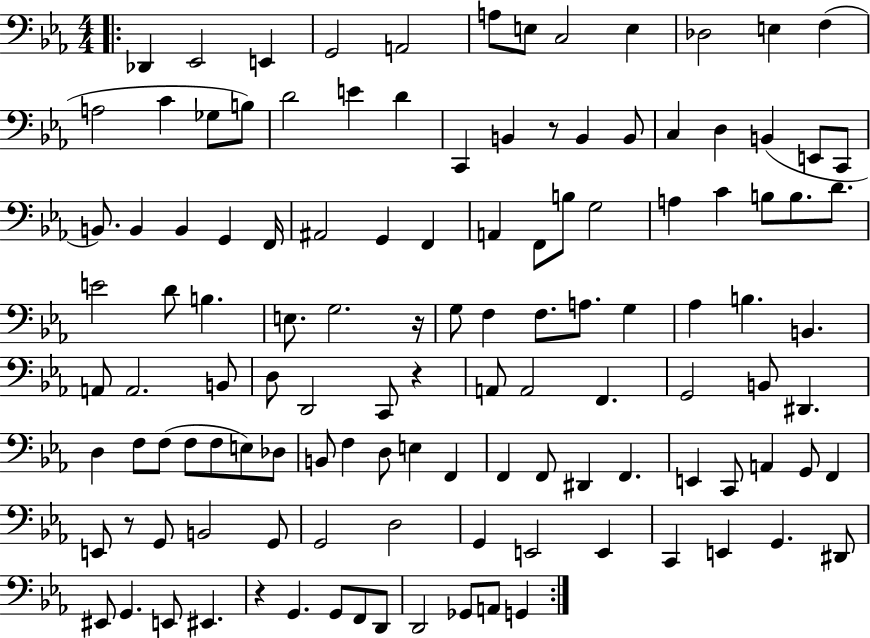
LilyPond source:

{
  \clef bass
  \numericTimeSignature
  \time 4/4
  \key ees \major
  \repeat volta 2 { \bar ".|:" des,4 ees,2 e,4 | g,2 a,2 | a8 e8 c2 e4 | des2 e4 f4( | \break a2 c'4 ges8 b8) | d'2 e'4 d'4 | c,4 b,4 r8 b,4 b,8 | c4 d4 b,4( e,8 c,8 | \break b,8.) b,4 b,4 g,4 f,16 | ais,2 g,4 f,4 | a,4 f,8 b8 g2 | a4 c'4 b8 b8. d'8. | \break e'2 d'8 b4. | e8. g2. r16 | g8 f4 f8. a8. g4 | aes4 b4. b,4. | \break a,8 a,2. b,8 | d8 d,2 c,8 r4 | a,8 a,2 f,4. | g,2 b,8 dis,4. | \break d4 f8 f8( f8 f8 e8) des8 | b,8 f4 d8 e4 f,4 | f,4 f,8 dis,4 f,4. | e,4 c,8 a,4 g,8 f,4 | \break e,8 r8 g,8 b,2 g,8 | g,2 d2 | g,4 e,2 e,4 | c,4 e,4 g,4. dis,8 | \break eis,8 g,4. e,8 eis,4. | r4 g,4. g,8 f,8 d,8 | d,2 ges,8 a,8 g,4 | }
}